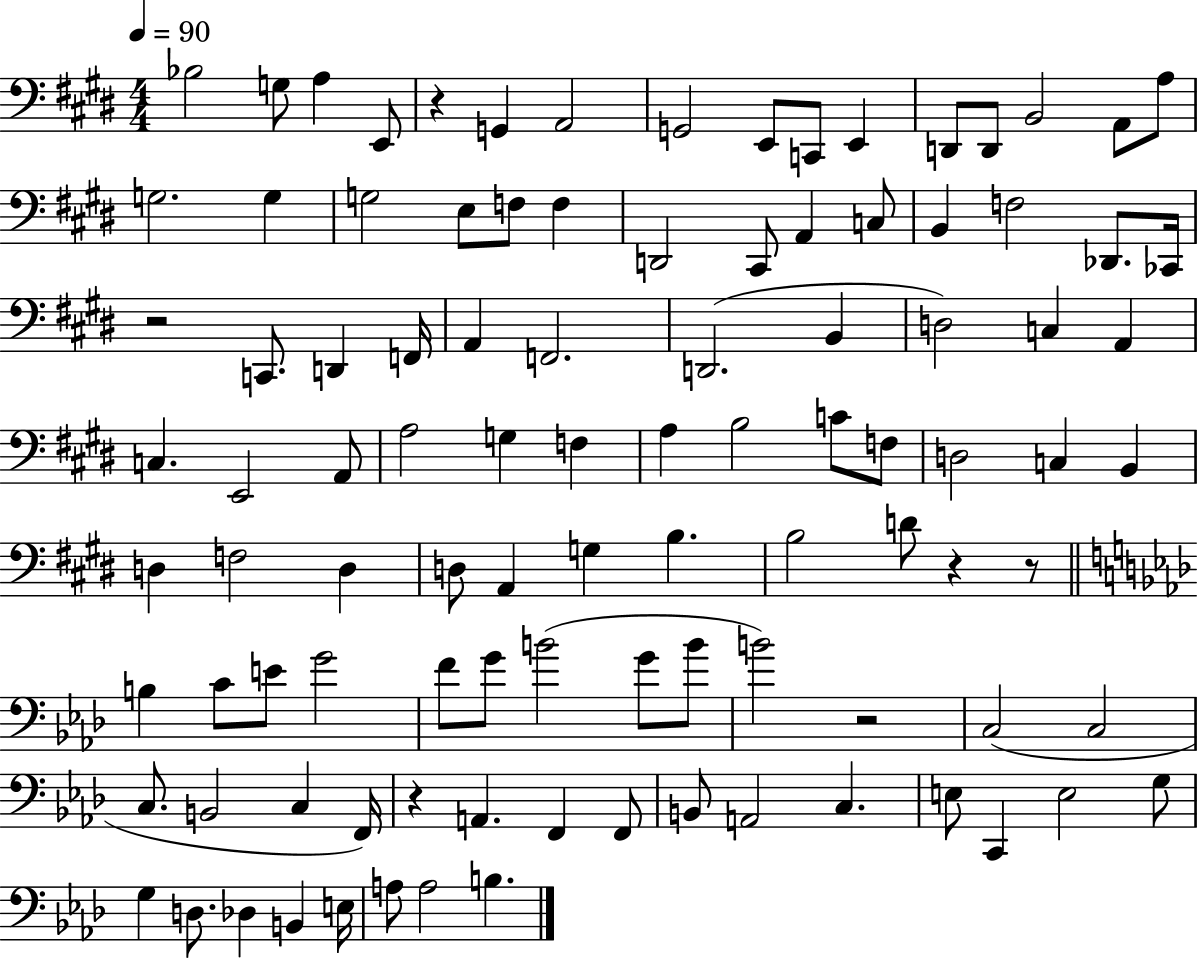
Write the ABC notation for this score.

X:1
T:
M:4/4
L:1/8
Q:1/4=90
K:E clef=bass
_B,4 =G, A,2 E,, | z2 =G,,2 A,,4 | =G,,4 E,, =C,, E,,2 | =D,, =D,, B,,4 A,, A, |
=G,6 =G,2 | =G,4 E, =F, =F,2 | =D,,4 C,, A,,2 =C, | B,,2 =F,4 _D,,3/2 _C,,/2 |
z4 =C,,3/2 =D,,2 =F,,/2 | A,,2 =F,,6 | (=D,,6 B,,2 | =D,4) =C,2 A,,2 |
=C,3 E,,4 A,, | A,4 =G,2 =F,2 | A,2 B,4 =C =F, | =D,4 =C,2 B,,2 |
=D,2 =F,4 =D,2 | =D, A,,2 =G,2 B,3 | B,4 =D z2 z ||
K:Fm clef=bass
=B,2 C =E G4 | F G (=B4 G =B | =B4) z4 | (C,4 C,4 |
C,3/2 =B,,4 C,2 F,,/2) | z2 =A,,3 F,,2 F,, | =B,, =A,,4 C,3 | =E, C,,2 =E,4 G, |
G,2 =D,3/2 _D,2 =B,,2 =E,/2 | =A, =A,4 =B,3 |]